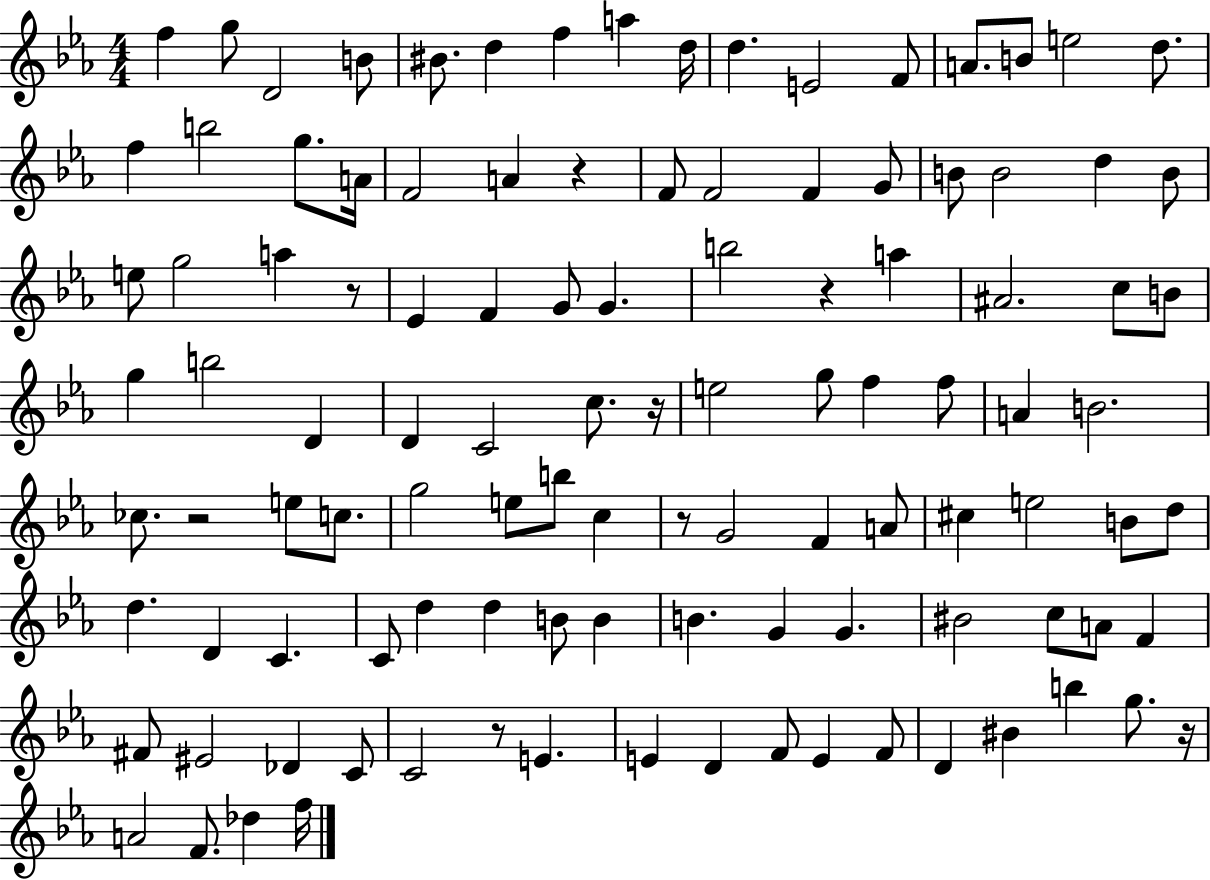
X:1
T:
M:4/4
L:1/8
K:Eb
f2 g D4 =B | ^B3/2 d2 f2 =a2 d/2 | d3 =E4 F | =A3/2 =B =e4 d3/2 |
f2 =b4 g3/2 =A/2 | F4 =A2 z2 | F F4 F2 G | =B =B4 d2 =B |
=e g4 =a2 z | E2 F2 G G3 | =b4 z2 =a2 | ^A6 c =B |
g2 =b4 D2 | D2 C4 c3/2 z/2 | =e4 g f2 f | =A2 =B6 |
_c3/2 z4 =e =c3/2 | g4 =e =b c2 | z G4 F2 =A | ^c2 =e4 =B d |
d3 D2 C3 | C d2 d2 =B =B2 | =B3 G2 G3 | ^B4 c =A F2 |
^F ^E4 _D2 C | C4 z =E3 | =E2 D2 F =E2 F | D2 ^B2 =b2 g3/2 z/2 |
=A4 F3/2 _d2 f/2 |]